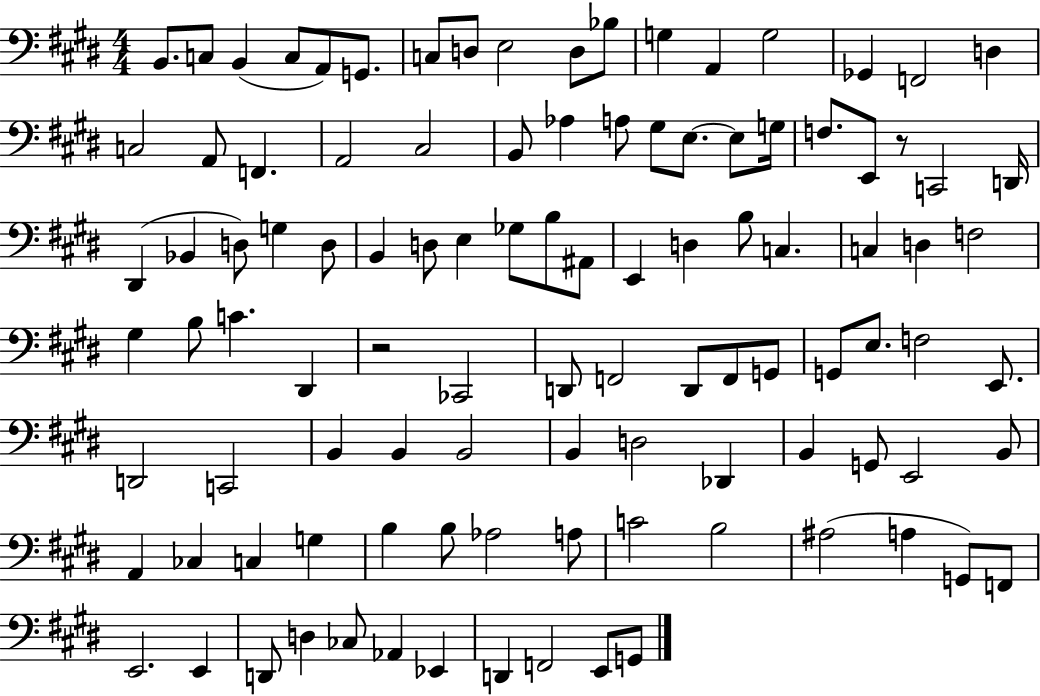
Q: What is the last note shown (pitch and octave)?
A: G2